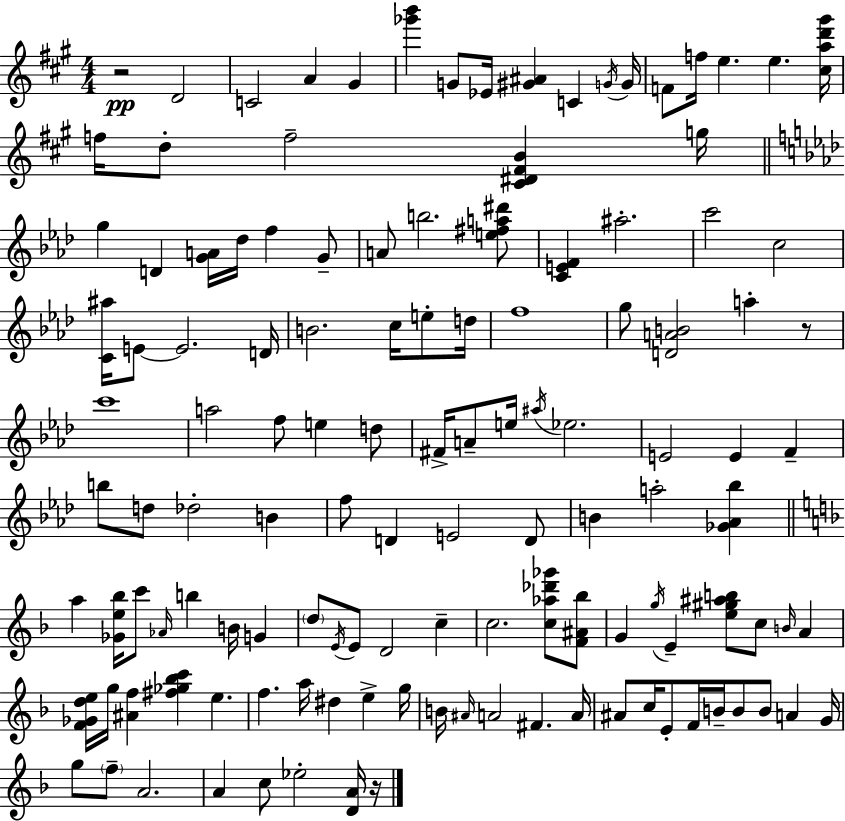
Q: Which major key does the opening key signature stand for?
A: A major